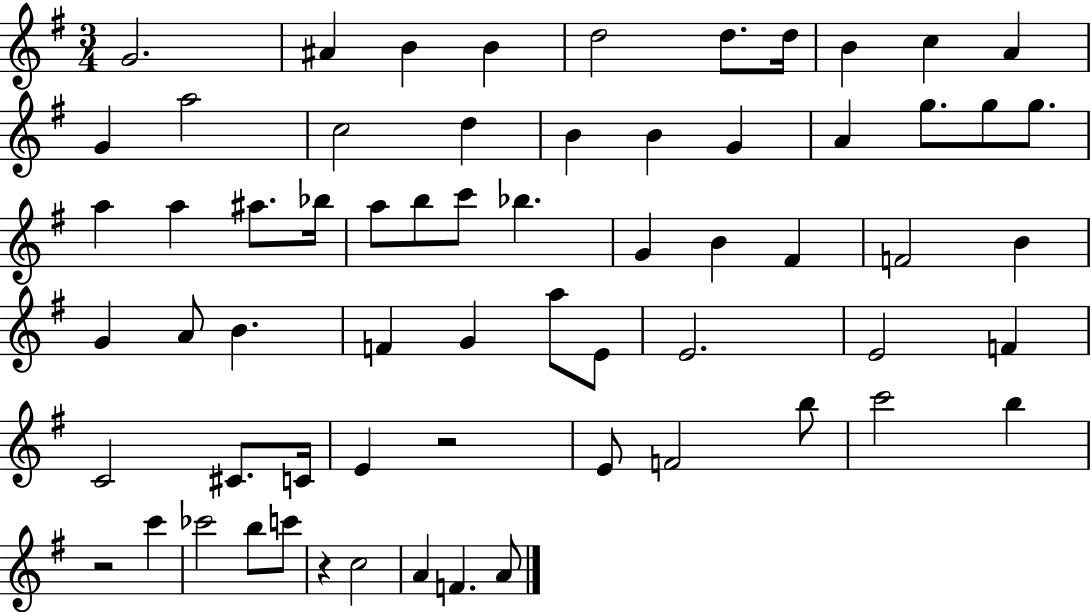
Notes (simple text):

G4/h. A#4/q B4/q B4/q D5/h D5/e. D5/s B4/q C5/q A4/q G4/q A5/h C5/h D5/q B4/q B4/q G4/q A4/q G5/e. G5/e G5/e. A5/q A5/q A#5/e. Bb5/s A5/e B5/e C6/e Bb5/q. G4/q B4/q F#4/q F4/h B4/q G4/q A4/e B4/q. F4/q G4/q A5/e E4/e E4/h. E4/h F4/q C4/h C#4/e. C4/s E4/q R/h E4/e F4/h B5/e C6/h B5/q R/h C6/q Cb6/h B5/e C6/e R/q C5/h A4/q F4/q. A4/e